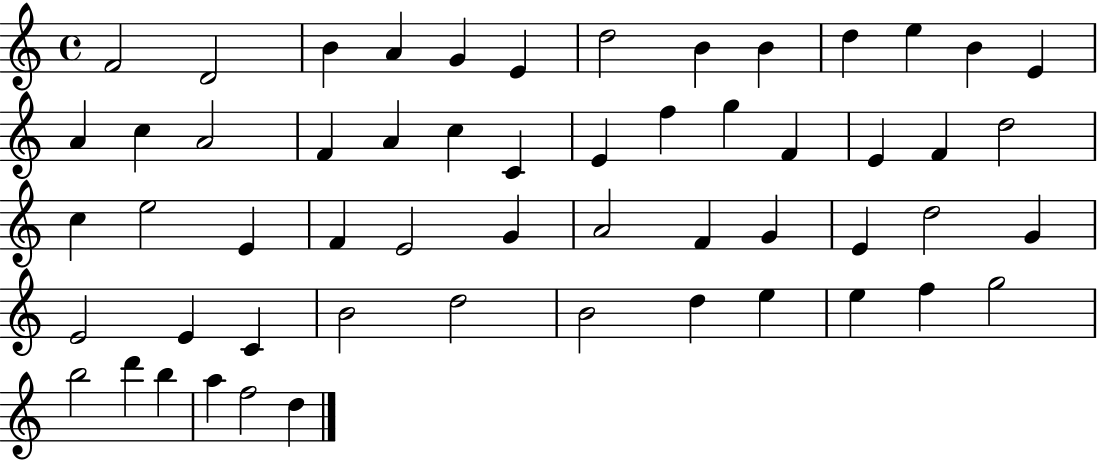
{
  \clef treble
  \time 4/4
  \defaultTimeSignature
  \key c \major
  f'2 d'2 | b'4 a'4 g'4 e'4 | d''2 b'4 b'4 | d''4 e''4 b'4 e'4 | \break a'4 c''4 a'2 | f'4 a'4 c''4 c'4 | e'4 f''4 g''4 f'4 | e'4 f'4 d''2 | \break c''4 e''2 e'4 | f'4 e'2 g'4 | a'2 f'4 g'4 | e'4 d''2 g'4 | \break e'2 e'4 c'4 | b'2 d''2 | b'2 d''4 e''4 | e''4 f''4 g''2 | \break b''2 d'''4 b''4 | a''4 f''2 d''4 | \bar "|."
}